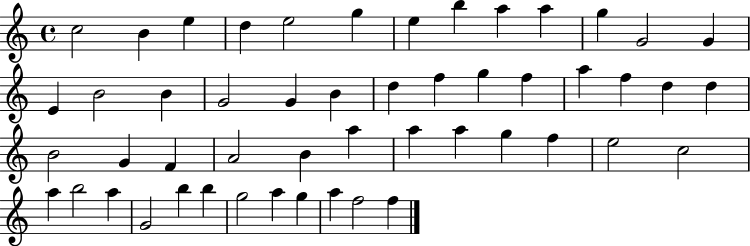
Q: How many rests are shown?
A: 0